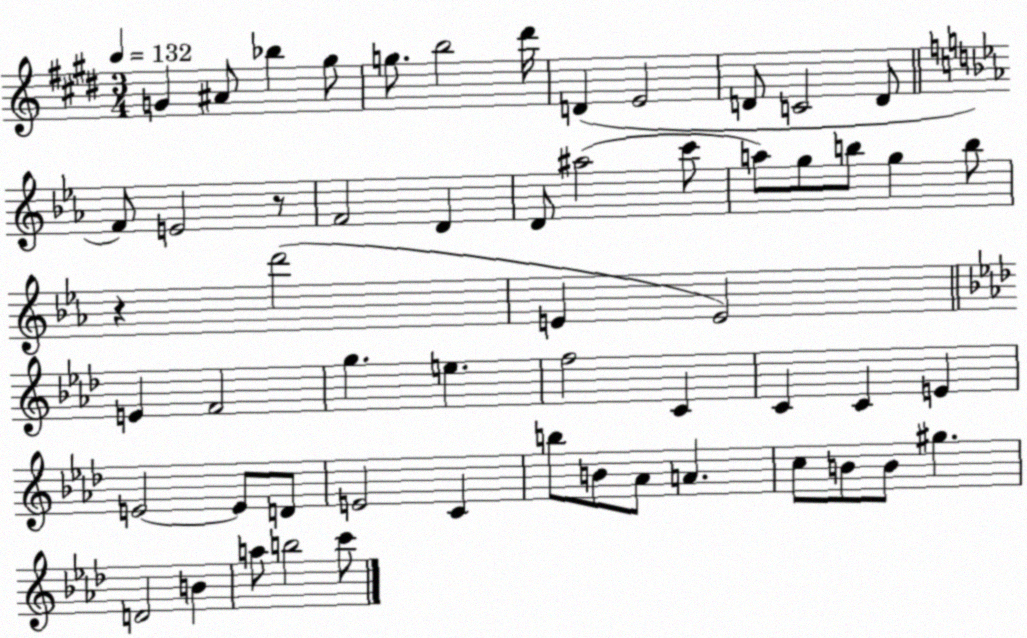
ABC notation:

X:1
T:
M:3/4
L:1/8
Q:1/4=132
K:E
=G2 ^A _b2 ^g | =g3/2 b4 d'/2 | (=D2 E4 | =D =C4 =D ||
K:Eb
F) =E4 z | F4 D2 | D (^a4 c' | =a) g =b g2 =b |
z2 (d'4 | =E2 =E4) ||
K:Ab
=E2 F4 | g3 =e3 | f4 C2 | C2 C2 =E2 |
=E4- =E =D | =E4 C2 | =b =B A =A3 | c =B =B ^g3 |
=D4 =B2 | =a =b4 c' |]